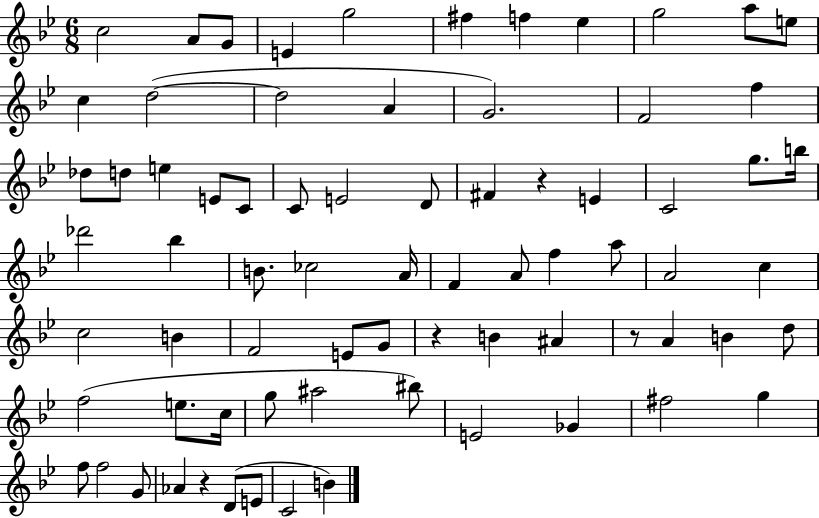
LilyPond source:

{
  \clef treble
  \numericTimeSignature
  \time 6/8
  \key bes \major
  c''2 a'8 g'8 | e'4 g''2 | fis''4 f''4 ees''4 | g''2 a''8 e''8 | \break c''4 d''2~( | d''2 a'4 | g'2.) | f'2 f''4 | \break des''8 d''8 e''4 e'8 c'8 | c'8 e'2 d'8 | fis'4 r4 e'4 | c'2 g''8. b''16 | \break des'''2 bes''4 | b'8. ces''2 a'16 | f'4 a'8 f''4 a''8 | a'2 c''4 | \break c''2 b'4 | f'2 e'8 g'8 | r4 b'4 ais'4 | r8 a'4 b'4 d''8 | \break f''2( e''8. c''16 | g''8 ais''2 bis''8) | e'2 ges'4 | fis''2 g''4 | \break f''8 f''2 g'8 | aes'4 r4 d'8( e'8 | c'2 b'4) | \bar "|."
}